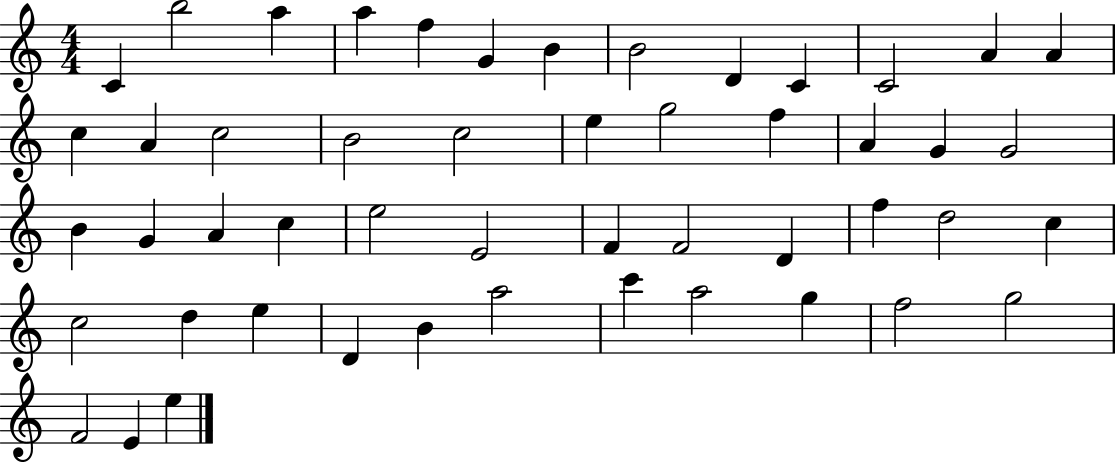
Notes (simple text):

C4/q B5/h A5/q A5/q F5/q G4/q B4/q B4/h D4/q C4/q C4/h A4/q A4/q C5/q A4/q C5/h B4/h C5/h E5/q G5/h F5/q A4/q G4/q G4/h B4/q G4/q A4/q C5/q E5/h E4/h F4/q F4/h D4/q F5/q D5/h C5/q C5/h D5/q E5/q D4/q B4/q A5/h C6/q A5/h G5/q F5/h G5/h F4/h E4/q E5/q